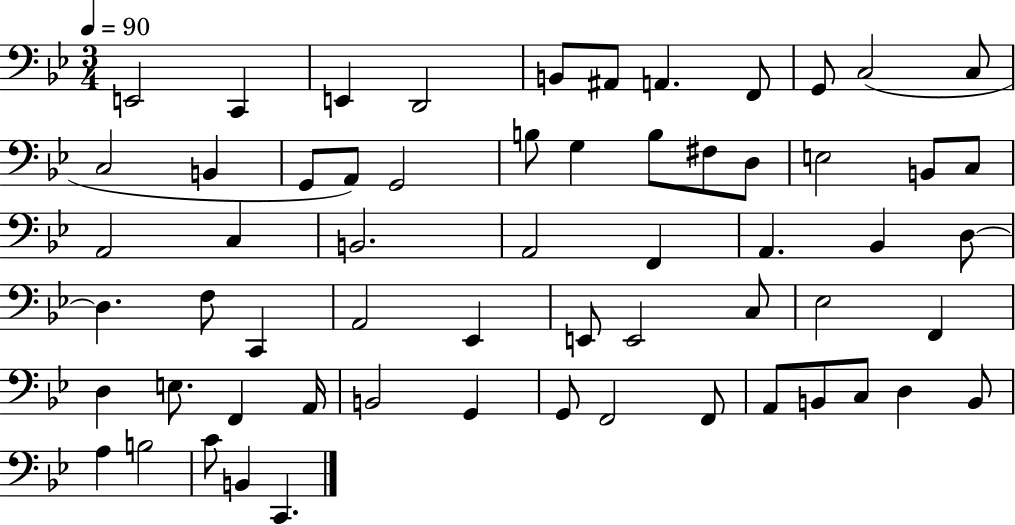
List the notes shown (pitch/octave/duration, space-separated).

E2/h C2/q E2/q D2/h B2/e A#2/e A2/q. F2/e G2/e C3/h C3/e C3/h B2/q G2/e A2/e G2/h B3/e G3/q B3/e F#3/e D3/e E3/h B2/e C3/e A2/h C3/q B2/h. A2/h F2/q A2/q. Bb2/q D3/e D3/q. F3/e C2/q A2/h Eb2/q E2/e E2/h C3/e Eb3/h F2/q D3/q E3/e. F2/q A2/s B2/h G2/q G2/e F2/h F2/e A2/e B2/e C3/e D3/q B2/e A3/q B3/h C4/e B2/q C2/q.